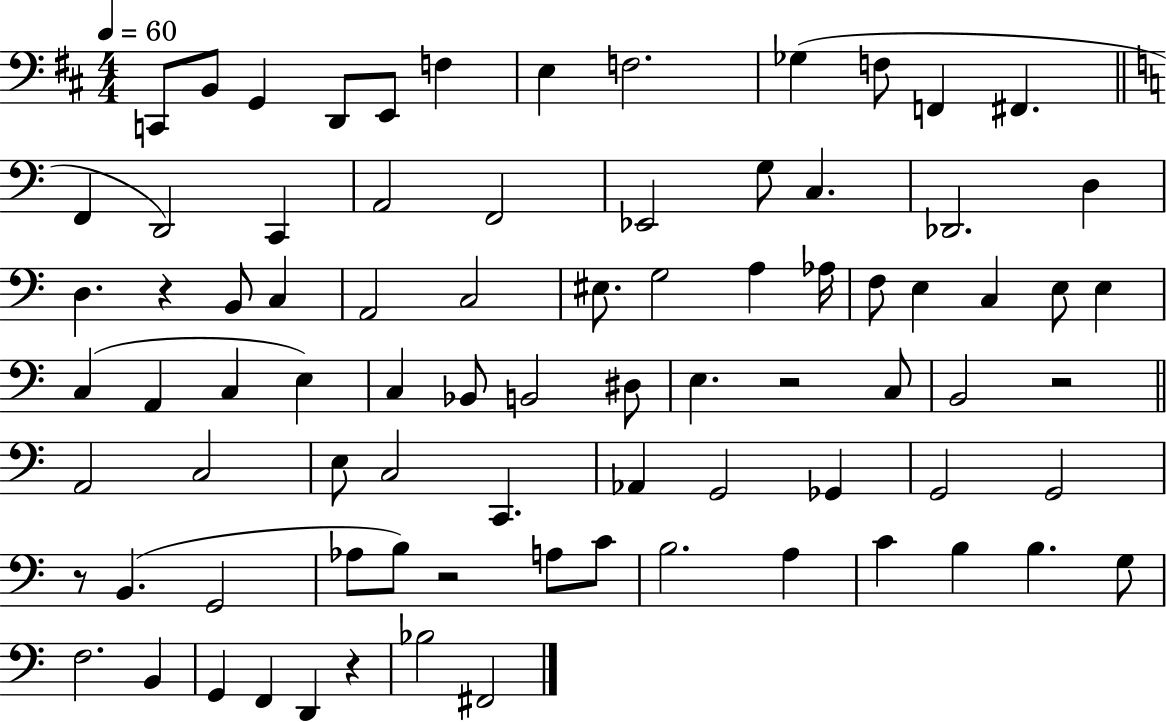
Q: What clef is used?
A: bass